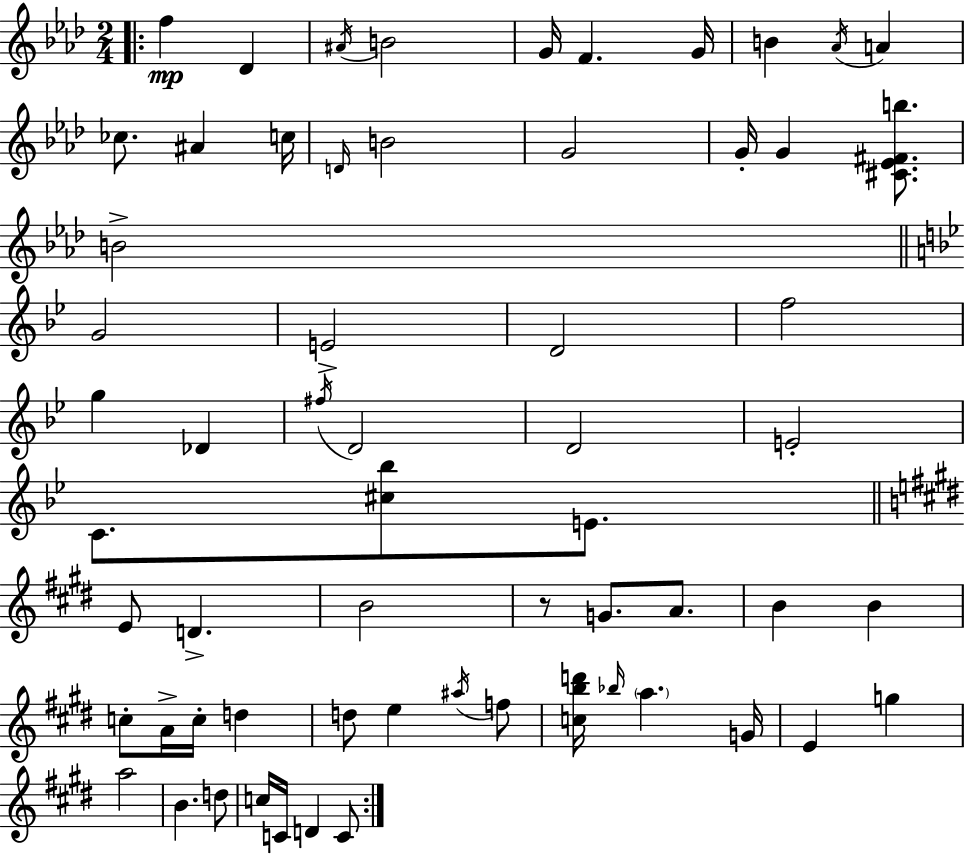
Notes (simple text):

F5/q Db4/q {A#4/s} B4/h G4/s F4/q. G4/s B4/q {Ab4/s} A4/q Cb5/e. A#4/q C5/s {D4/s} B4/h G4/h G4/s G4/q [C#4,Eb4,F#4,B5]/e. B4/h G4/h E4/h D4/h F5/h G5/q Db4/q {F#5/s} D4/h D4/h E4/h C4/e. [C#5,Bb5]/e E4/e. E4/e D4/q. B4/h R/e G4/e. A4/e. B4/q B4/q C5/e A4/s C5/s D5/q D5/e E5/q {A#5/s} F5/e [C5,B5,D6]/s {Bb5/s} A5/q. G4/s E4/q G5/q A5/h B4/q. D5/e C5/s C4/s D4/q C4/e